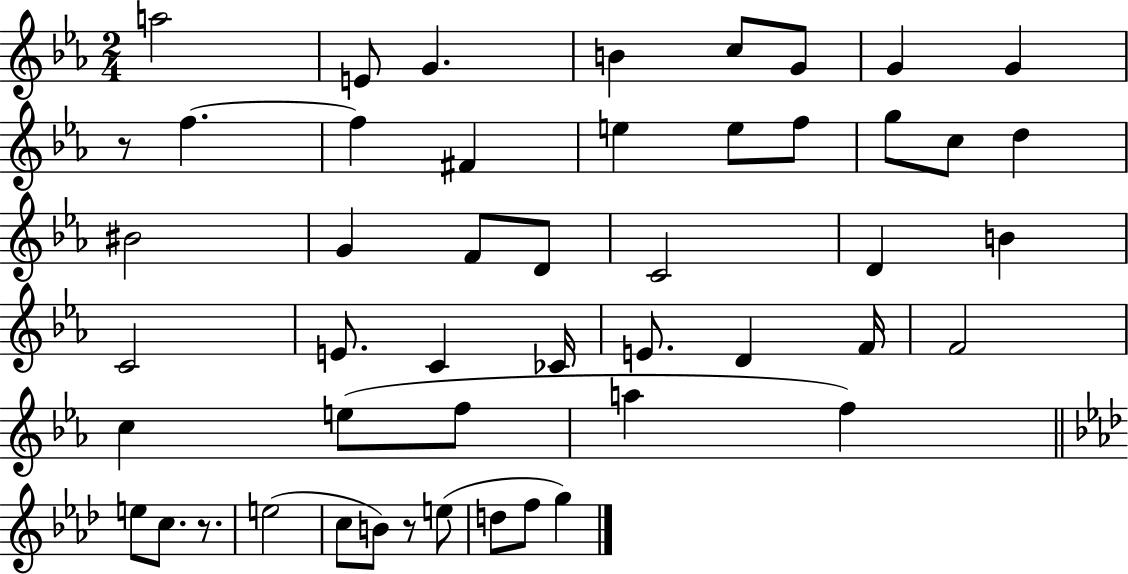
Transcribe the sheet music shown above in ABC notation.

X:1
T:
M:2/4
L:1/8
K:Eb
=a4 | =E G3 | =B2 c G | G2 G2 |
z f3- | f2 ^F2 | =e2 =e f | g c d2 |
^B4 | G2 F D | C4 | D2 =B2 |
C4 | =E3/2 C2 _C/2 | =E3/2 D2 F/2 | F4 |
c2 (=e f | =a2 f2) ||
K:Ab
=e c3/2 z3/2 | (=e4 | c =B) z (=e | =d f g2) |]